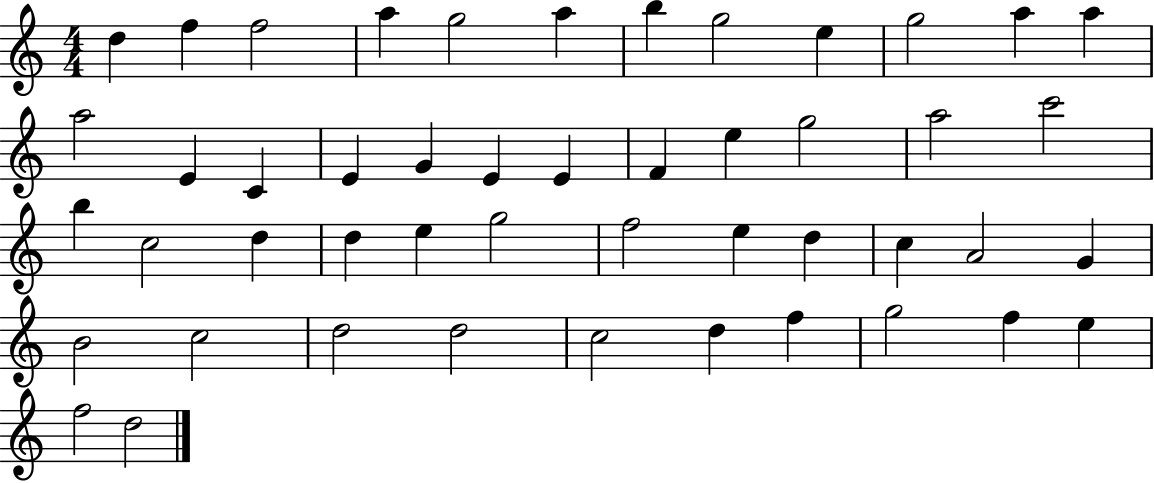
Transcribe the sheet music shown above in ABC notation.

X:1
T:
M:4/4
L:1/8
K:C
d2 f2 f4 | a2 g4 a2 | b2 g4 e2 | g4 a2 a2 |
a4 E2 C2 | E2 G2 E2 E2 | F2 e2 g4 | a4 c'4 |
b2 c4 d2 | d2 e2 g4 | f4 e2 d2 | c2 A4 G2 |
B4 c4 | d4 d4 | c4 d2 f2 | g4 f2 e2 |
f4 d4 |]